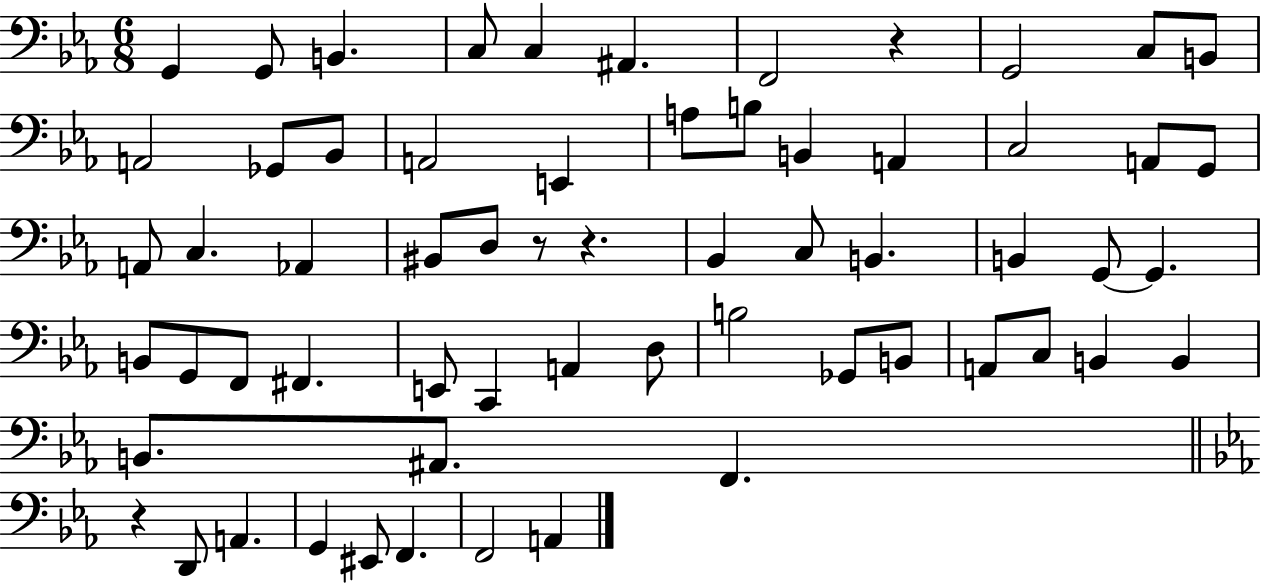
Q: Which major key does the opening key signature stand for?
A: Eb major